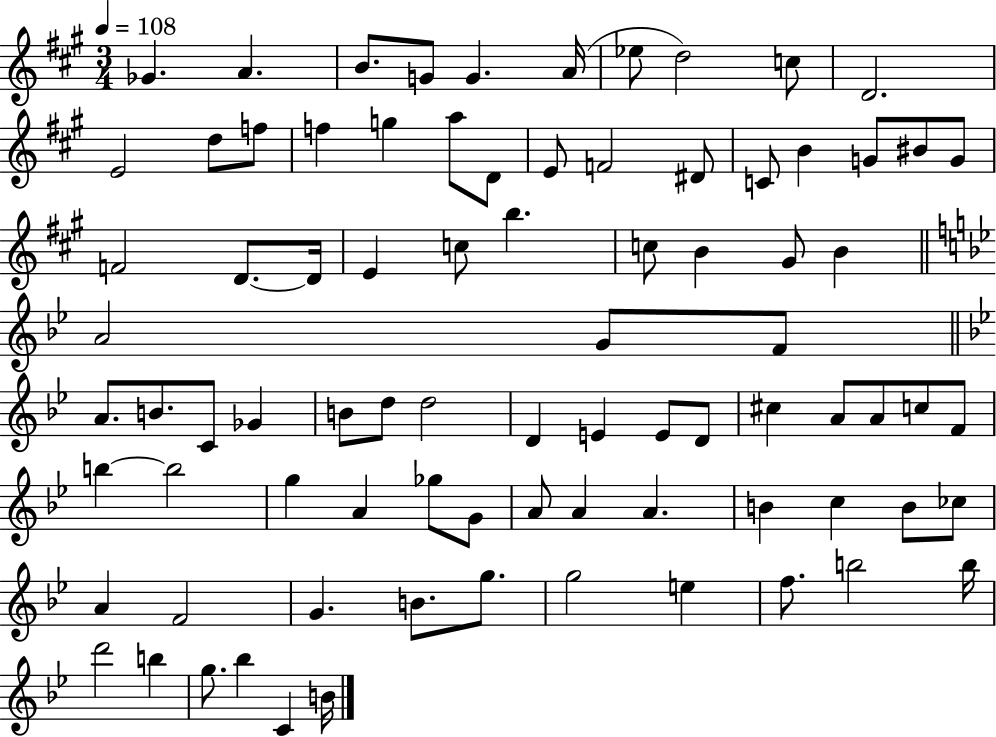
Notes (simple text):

Gb4/q. A4/q. B4/e. G4/e G4/q. A4/s Eb5/e D5/h C5/e D4/h. E4/h D5/e F5/e F5/q G5/q A5/e D4/e E4/e F4/h D#4/e C4/e B4/q G4/e B#4/e G4/e F4/h D4/e. D4/s E4/q C5/e B5/q. C5/e B4/q G#4/e B4/q A4/h G4/e F4/e A4/e. B4/e. C4/e Gb4/q B4/e D5/e D5/h D4/q E4/q E4/e D4/e C#5/q A4/e A4/e C5/e F4/e B5/q B5/h G5/q A4/q Gb5/e G4/e A4/e A4/q A4/q. B4/q C5/q B4/e Cb5/e A4/q F4/h G4/q. B4/e. G5/e. G5/h E5/q F5/e. B5/h B5/s D6/h B5/q G5/e. Bb5/q C4/q B4/s